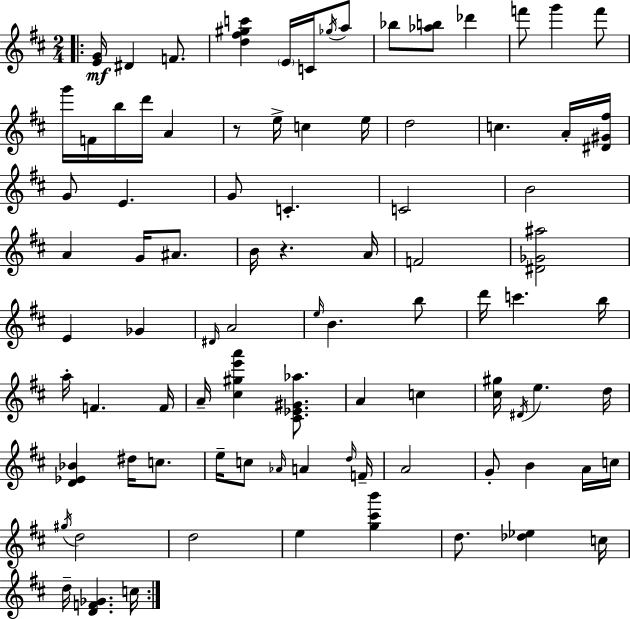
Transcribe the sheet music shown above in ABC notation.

X:1
T:
M:2/4
L:1/8
K:D
|: !mf![EG]/2 ^D2 =F3/2 | [df^g=c']2 E/2 =C/2 {/_g/2} a | _b [_a=b] _d'2 | =f' g'2 =f' |
g'/2 =F/2 b/2 d'/2 A2 | z !accent!e/2 =c2 e/2 | d4 | =c3 .A/2 [^D^Gf]/2 |
G E3 | G .=C3 | =C4 | B4 |
A2 G/2 ^A3/2 | B/2 z3 A/2 | =F4 | [^D_G^a]4 |
E2 _G2 | {^D/2} A4 | {e/2} B3 b | d'/2 =c'3 b/2 |
.a/2 =F3 =F/2 | !tenuto!A/2 [c^ge'a']2 [C_E^G_a]3/2 | A2 =c2 | [c^g]/2 {/^D/2} e3 =d/2 |
[D_E_B]2 ^d/2 =c3/2 | !tenuto!e/2 =c {_A/2} =A2 {d/2} !tenuto!=F/2 | A4 | .G B2 A/2 =c/2 |
{/^g/2} d4 | d4 | e2 [gc'b']2 | d3/2 [_d_e]2 =c/2 |
!tenuto!d/2 [D=F_G]3 =c/2 :|